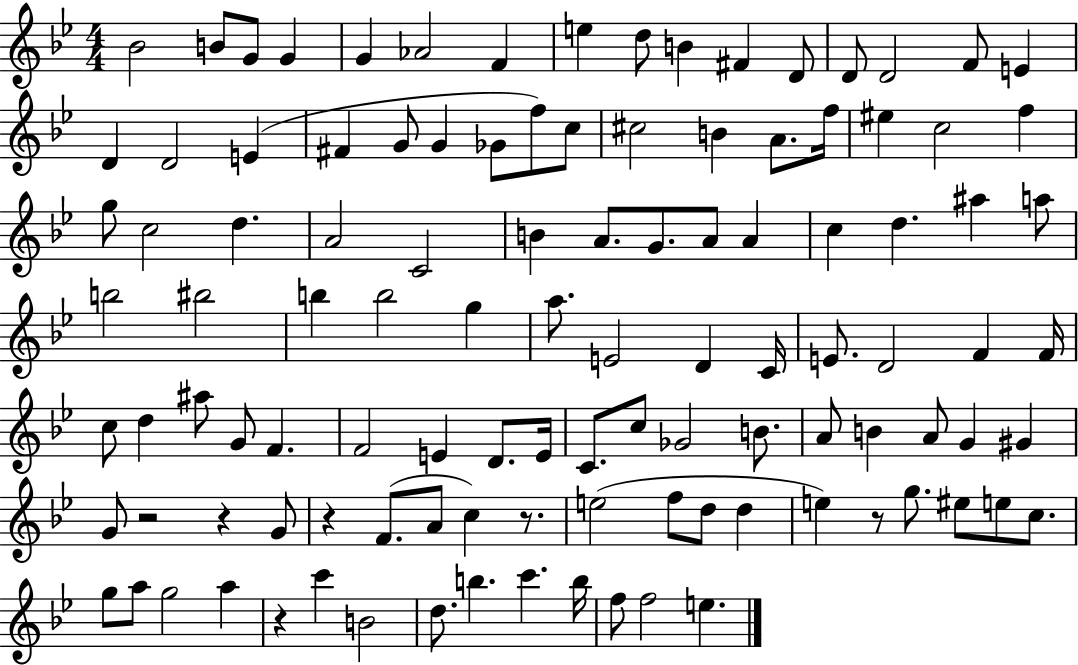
{
  \clef treble
  \numericTimeSignature
  \time 4/4
  \key bes \major
  bes'2 b'8 g'8 g'4 | g'4 aes'2 f'4 | e''4 d''8 b'4 fis'4 d'8 | d'8 d'2 f'8 e'4 | \break d'4 d'2 e'4( | fis'4 g'8 g'4 ges'8 f''8) c''8 | cis''2 b'4 a'8. f''16 | eis''4 c''2 f''4 | \break g''8 c''2 d''4. | a'2 c'2 | b'4 a'8. g'8. a'8 a'4 | c''4 d''4. ais''4 a''8 | \break b''2 bis''2 | b''4 b''2 g''4 | a''8. e'2 d'4 c'16 | e'8. d'2 f'4 f'16 | \break c''8 d''4 ais''8 g'8 f'4. | f'2 e'4 d'8. e'16 | c'8. c''8 ges'2 b'8. | a'8 b'4 a'8 g'4 gis'4 | \break g'8 r2 r4 g'8 | r4 f'8.( a'8 c''4) r8. | e''2( f''8 d''8 d''4 | e''4) r8 g''8. eis''8 e''8 c''8. | \break g''8 a''8 g''2 a''4 | r4 c'''4 b'2 | d''8. b''4. c'''4. b''16 | f''8 f''2 e''4. | \break \bar "|."
}